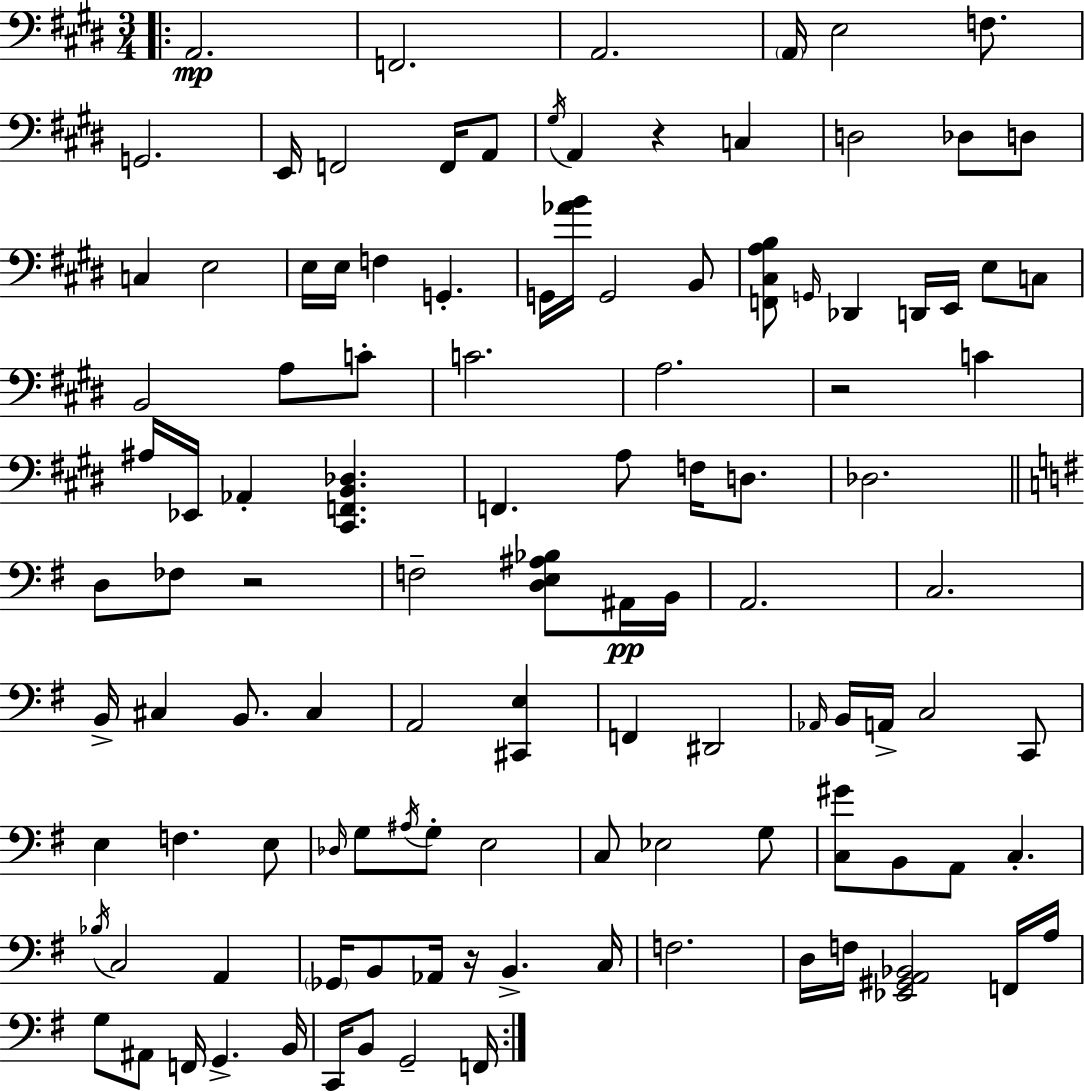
A2/h. F2/h. A2/h. A2/s E3/h F3/e. G2/h. E2/s F2/h F2/s A2/e {G#3/s} A2/q R/q C3/q D3/h Db3/e D3/e C3/q E3/h E3/s E3/s F3/q G2/q. G2/s [Ab4,B4]/s G2/h B2/e [F2,C#3,A3,B3]/e {G2/s} Db2/q D2/s E2/s E3/e C3/e B2/h A3/e C4/e C4/h. A3/h. R/h C4/q A#3/s Eb2/s Ab2/q [C#2,F2,B2,Db3]/q. F2/q. A3/e F3/s D3/e. Db3/h. D3/e Fb3/e R/h F3/h [D3,E3,A#3,Bb3]/e A#2/s B2/s A2/h. C3/h. B2/s C#3/q B2/e. C#3/q A2/h [C#2,E3]/q F2/q D#2/h {Ab2/s} B2/s A2/s C3/h C2/e E3/q F3/q. E3/e {Db3/s} G3/e {A#3/s} G3/e E3/h C3/e Eb3/h G3/e [C3,G#4]/e B2/e A2/e C3/q. {Bb3/s} C3/h A2/q Gb2/s B2/e Ab2/s R/s B2/q. C3/s F3/h. D3/s F3/s [Eb2,G#2,A2,Bb2]/h F2/s A3/s G3/e A#2/e F2/s G2/q. B2/s C2/s B2/e G2/h F2/s